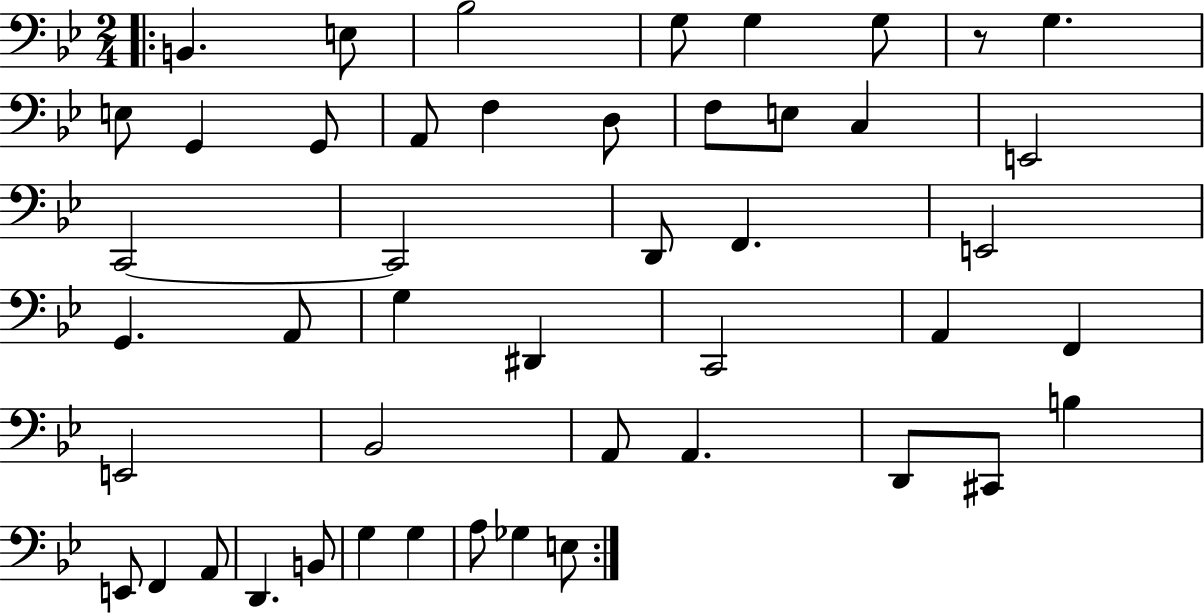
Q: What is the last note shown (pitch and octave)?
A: E3